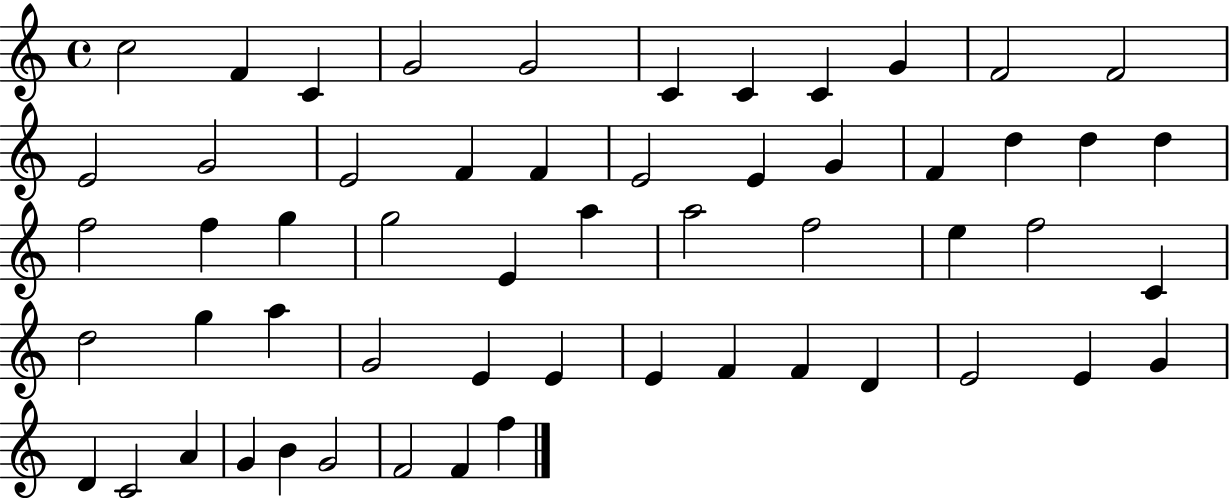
{
  \clef treble
  \time 4/4
  \defaultTimeSignature
  \key c \major
  c''2 f'4 c'4 | g'2 g'2 | c'4 c'4 c'4 g'4 | f'2 f'2 | \break e'2 g'2 | e'2 f'4 f'4 | e'2 e'4 g'4 | f'4 d''4 d''4 d''4 | \break f''2 f''4 g''4 | g''2 e'4 a''4 | a''2 f''2 | e''4 f''2 c'4 | \break d''2 g''4 a''4 | g'2 e'4 e'4 | e'4 f'4 f'4 d'4 | e'2 e'4 g'4 | \break d'4 c'2 a'4 | g'4 b'4 g'2 | f'2 f'4 f''4 | \bar "|."
}